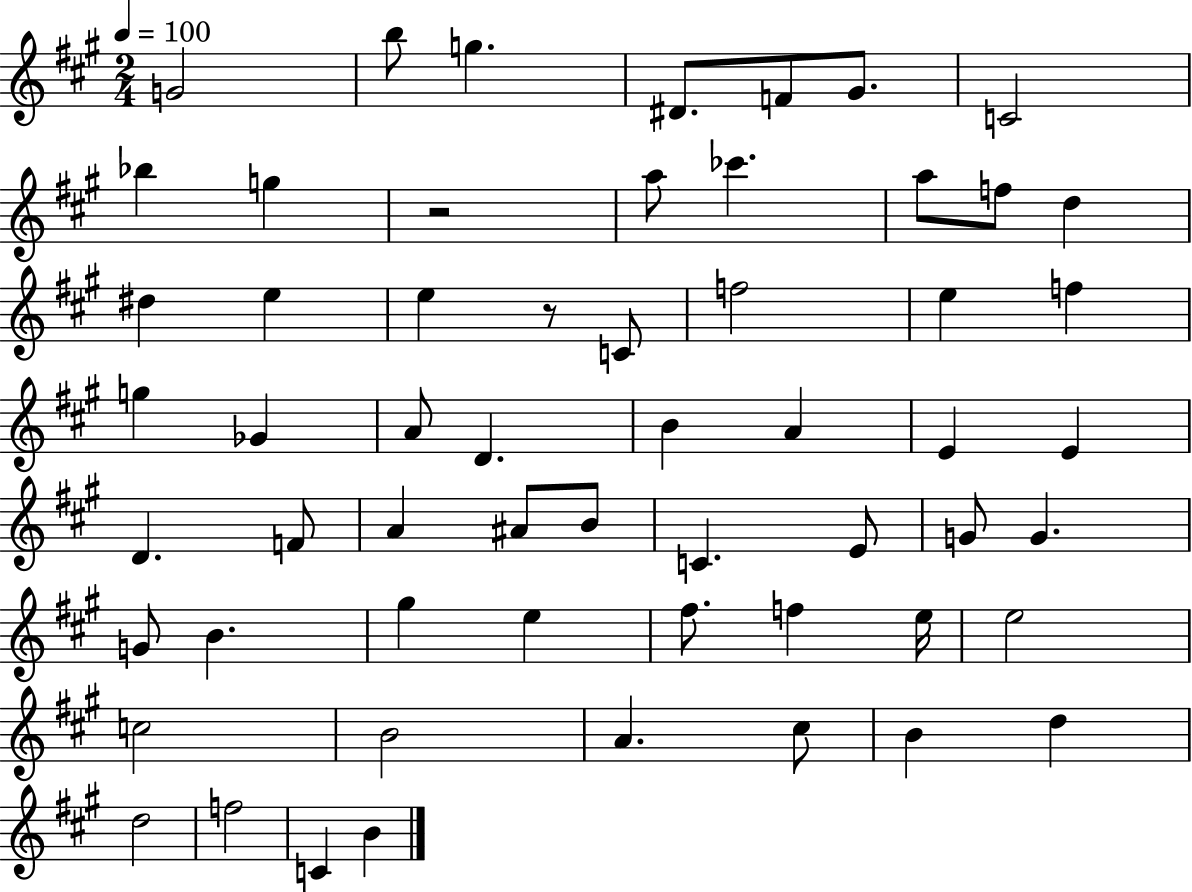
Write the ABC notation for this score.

X:1
T:
M:2/4
L:1/8
Q:1/4=100
K:A
=G4 | b =g3 | ^D3/2 =F G3/2 | =C4 |
_b2 =g2 | z4 | a _c'3 | a =f d2 |
^d2 e2 | e2 z =C | =f4 | e2 =f2 |
=g2 _G2 | A D3 | B2 A2 | E2 E2 |
D3 =F | A2 ^A B | =C3 E | =G =G3 |
=G B3 | g2 e2 | f3/2 =f2 e/2 | e4 |
=c4 | B4 | A3 c | B2 d2 |
d4 | =f4 | =C2 B2 |]